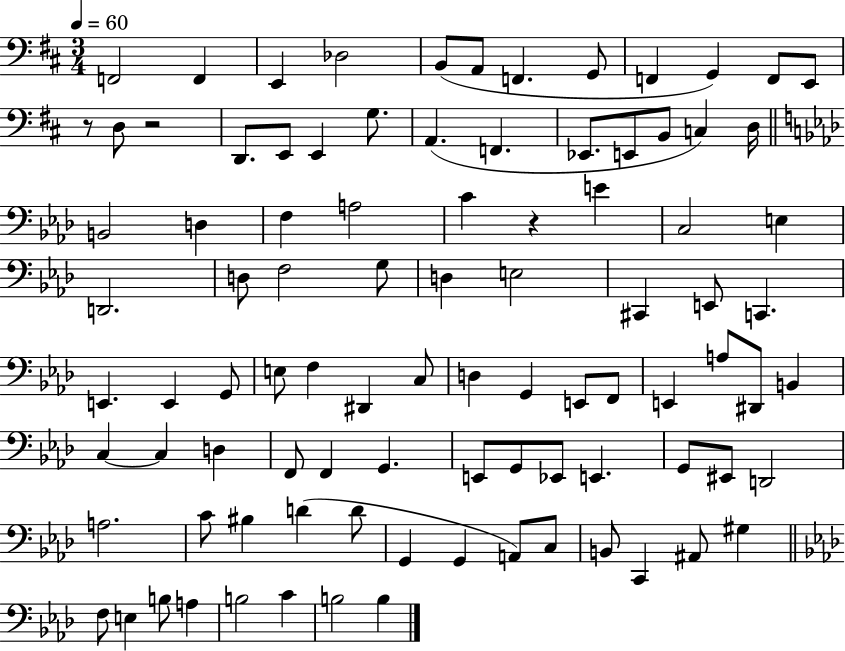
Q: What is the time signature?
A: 3/4